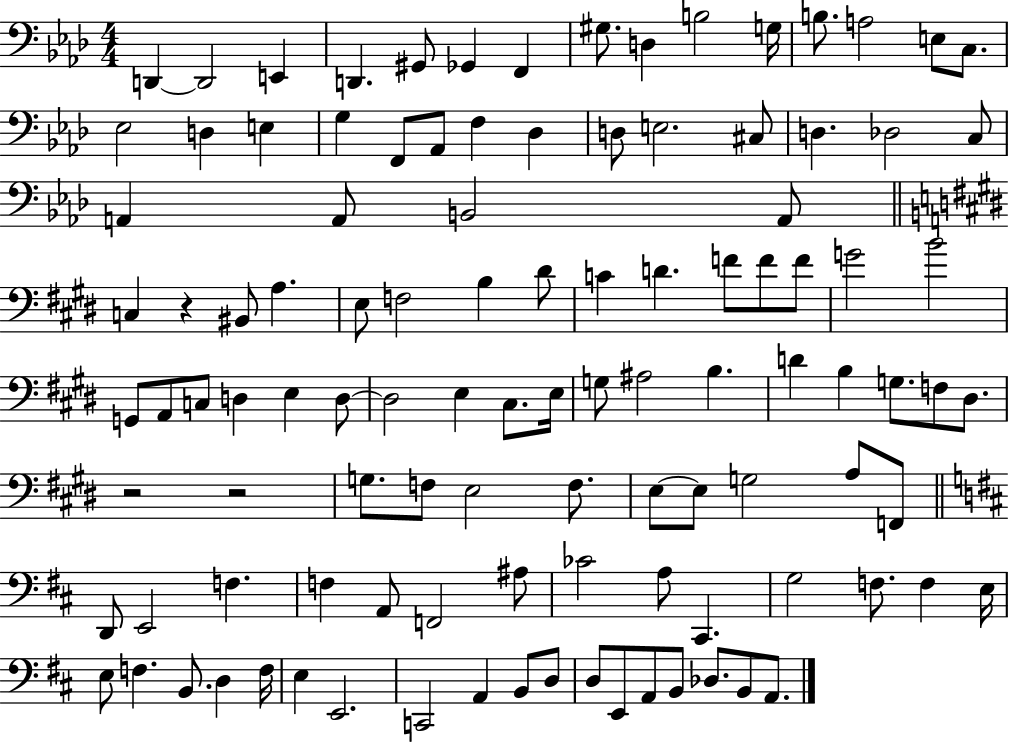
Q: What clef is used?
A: bass